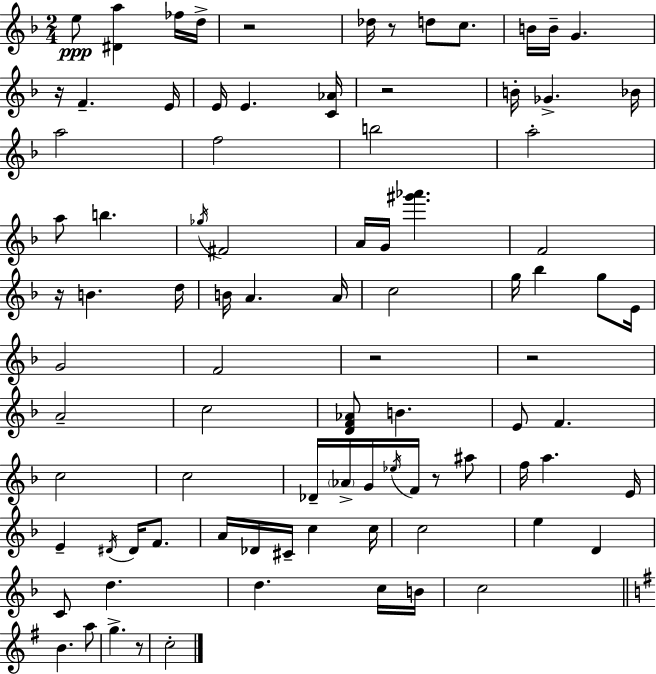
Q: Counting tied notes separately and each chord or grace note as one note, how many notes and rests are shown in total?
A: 90